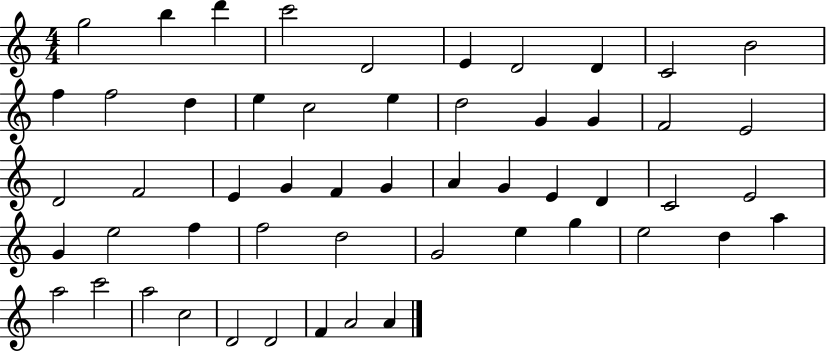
X:1
T:
M:4/4
L:1/8
K:C
g4 b2 d'2 | c'4 D4 | E2 D4 D2 | C4 B4 |
f2 f4 d2 | e2 c4 e2 | d4 G2 G2 | F4 E4 |
D4 F4 | E2 G2 F2 G2 | A2 G2 E2 D2 | C4 E4 |
G2 e4 f2 | f4 d4 | G4 e2 g2 | e4 d2 a2 |
a4 c'4 | a4 c4 | D4 D4 | F2 A4 A2 |]